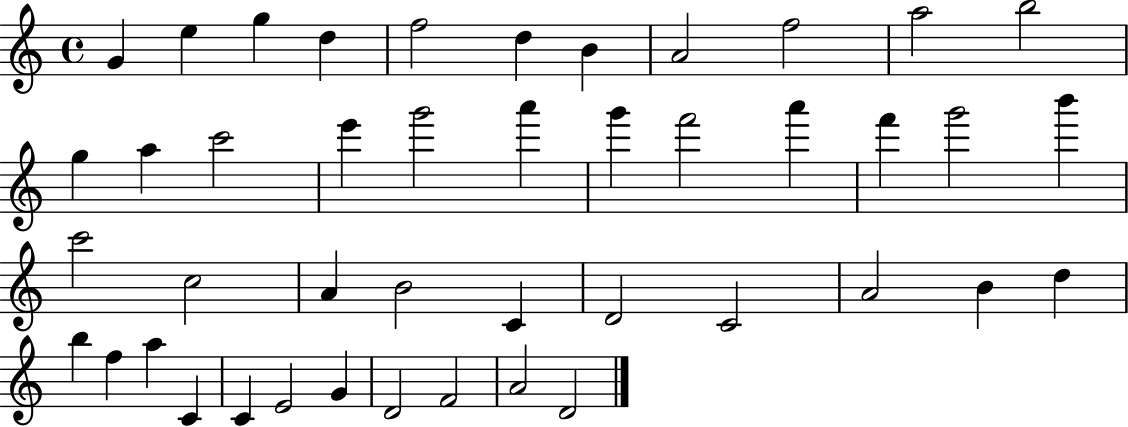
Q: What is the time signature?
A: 4/4